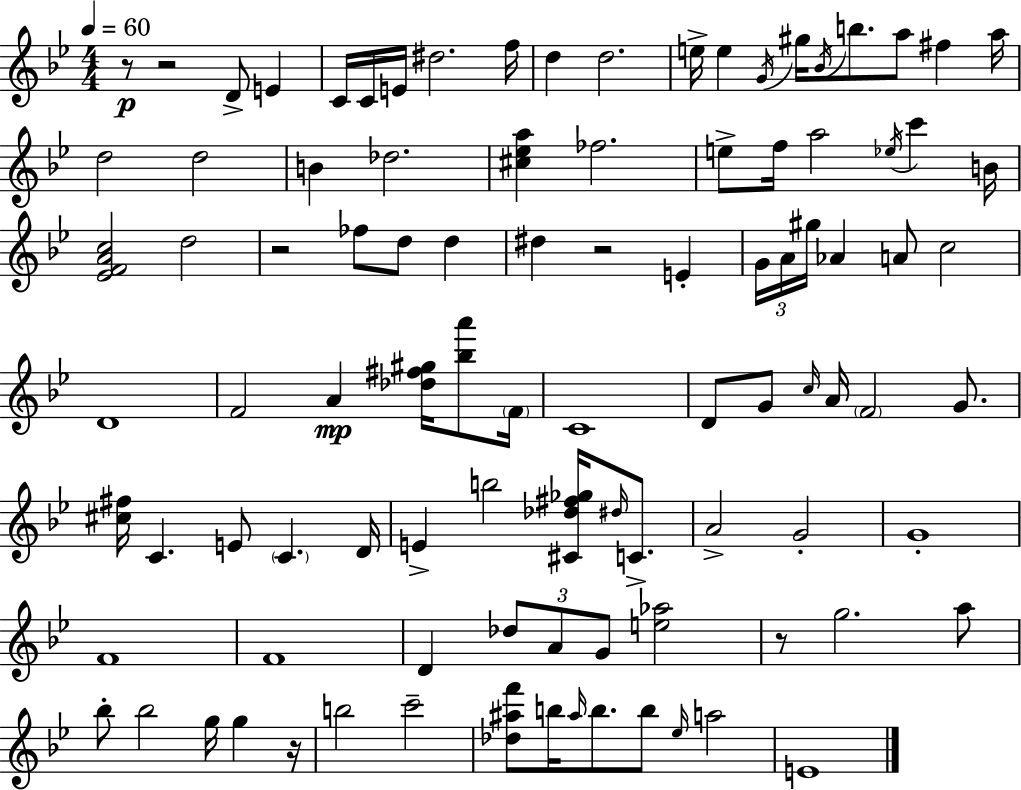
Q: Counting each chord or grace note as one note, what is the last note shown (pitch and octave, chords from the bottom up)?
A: E4